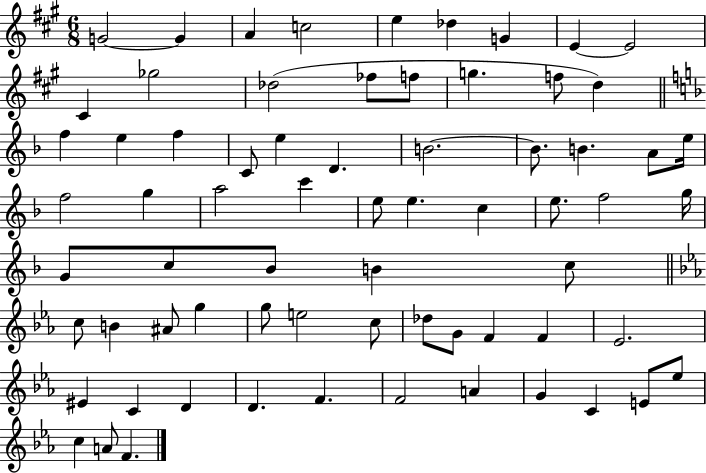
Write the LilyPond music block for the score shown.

{
  \clef treble
  \numericTimeSignature
  \time 6/8
  \key a \major
  g'2~ g'4 | a'4 c''2 | e''4 des''4 g'4 | e'4~ e'2 | \break cis'4 ges''2 | des''2( fes''8 f''8 | g''4. f''8 d''4) | \bar "||" \break \key d \minor f''4 e''4 f''4 | c'8 e''4 d'4. | b'2.~ | b'8. b'4. a'8 e''16 | \break f''2 g''4 | a''2 c'''4 | e''8 e''4. c''4 | e''8. f''2 g''16 | \break g'8 c''8 bes'8 b'4 c''8 | \bar "||" \break \key ees \major c''8 b'4 ais'8 g''4 | g''8 e''2 c''8 | des''8 g'8 f'4 f'4 | ees'2. | \break eis'4 c'4 d'4 | d'4. f'4. | f'2 a'4 | g'4 c'4 e'8 ees''8 | \break c''4 a'8 f'4. | \bar "|."
}